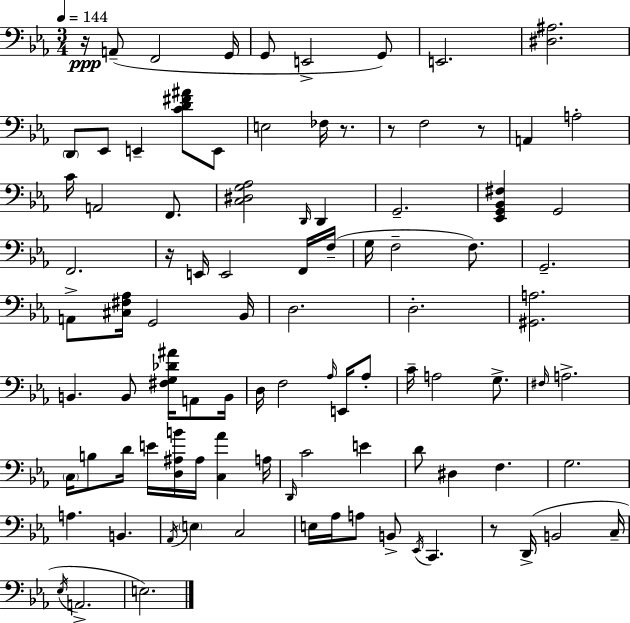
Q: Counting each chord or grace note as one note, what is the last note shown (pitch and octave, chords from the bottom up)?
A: E3